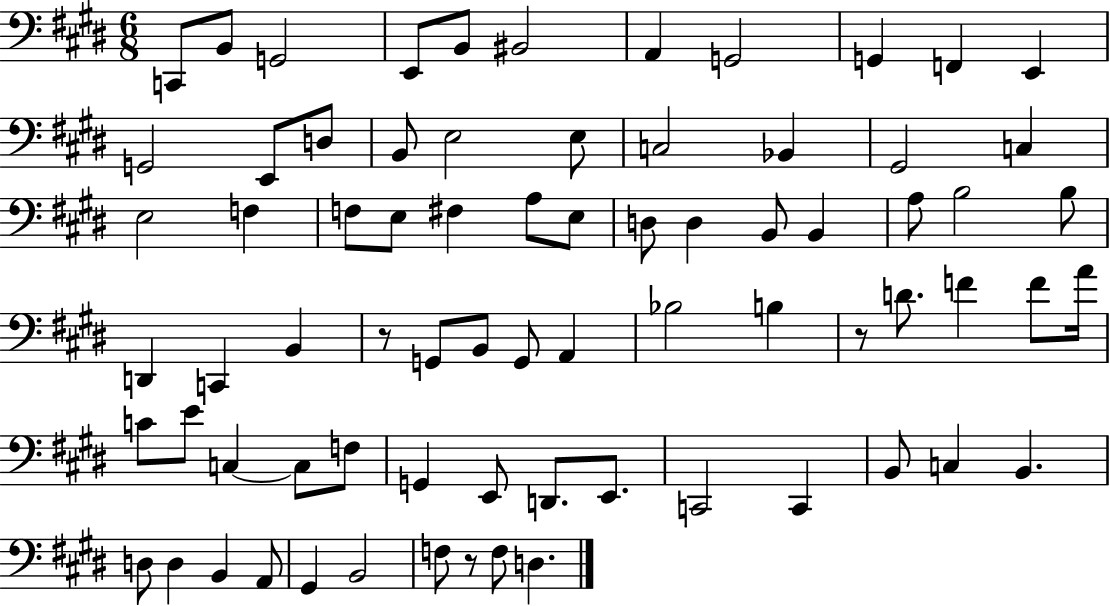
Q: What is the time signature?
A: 6/8